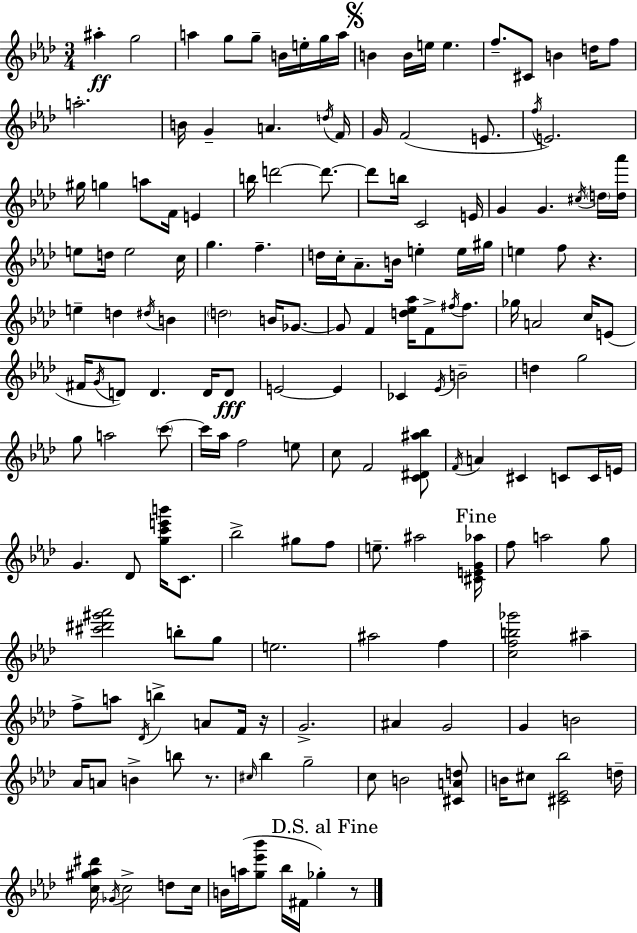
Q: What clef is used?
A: treble